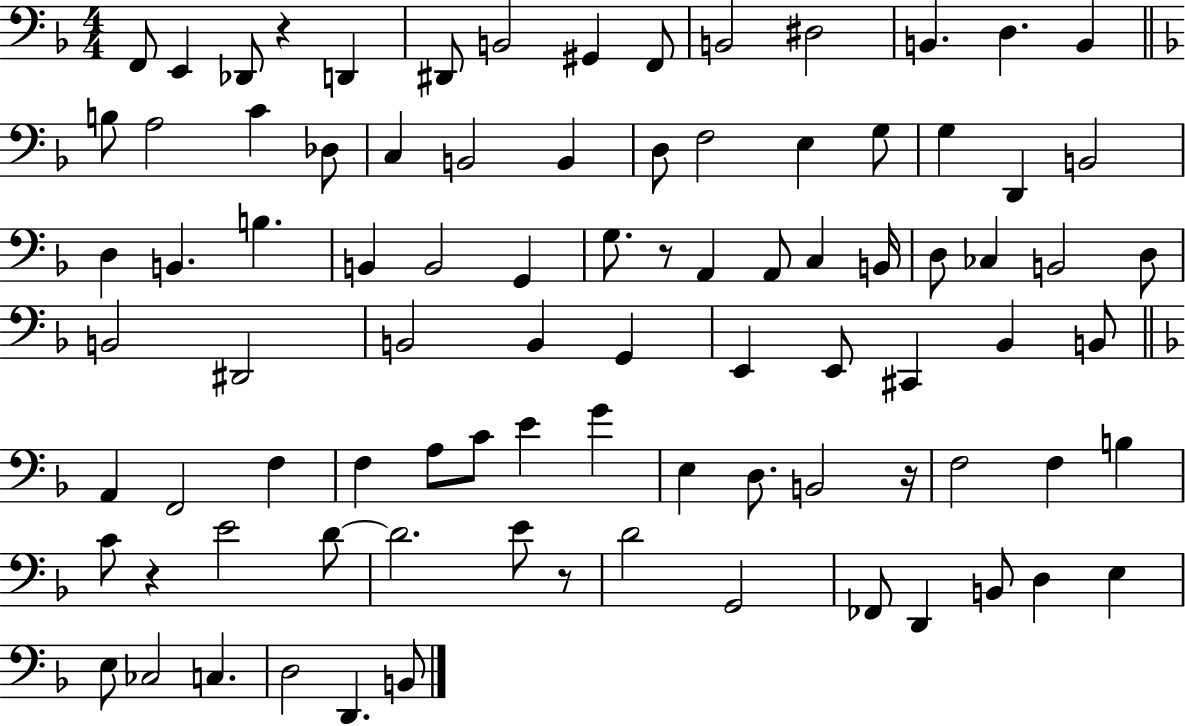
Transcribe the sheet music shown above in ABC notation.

X:1
T:
M:4/4
L:1/8
K:F clef=bass
F,, E,,2 _D,, z2 =D,,2 | ^D,, =B,,4 ^G,,2 F,, | =B,,4 ^D,4 | =B,,3 D,3 =B,,2 ||
K:F clef=bass
=B, A,4 C2 _D, | C,2 =B,,4 =B,,2 | D, F,4 E,2 G, | G,2 D,,2 =B,,4 |
D,2 =B,,3 =B,3 | =B,,2 =B,,4 G,,2 | G,3/2 z A,,2 A,, C,2 =B,,/2 | D, _C,2 =B,,4 D, |
=B,,4 ^D,,4 | =B,,4 =B,,2 G,,2 | E,,2 E,, ^C,,2 B,,2 =B,, ||
K:Dm clef=bass
A,,2 F,,4 F,2 | F,2 A, C E2 G2 | E,2 D,3/2 =B,,4 z/2 | F,4 F,2 =B,2 |
C z2 E4 D- | D6 E z | D4 G,,4 | _F,, D,,2 =B,, D,2 E,2 |
E, _C,4 =C,3 | D,4 D,,3 =B,, |]